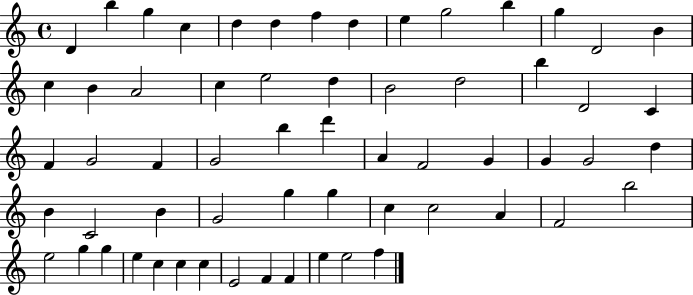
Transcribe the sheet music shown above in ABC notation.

X:1
T:
M:C
L:1/8
K:C
D2 b2 g2 c2 | d2 d2 f2 d2 | e2 g4 b2 | g2 D4 B2 |
c2 B2 A4 | c2 e4 d2 | B4 d4 | b2 D4 C2 |
F2 G4 F2 | G4 b2 d'2 | A2 F4 G2 | G2 G4 d2 |
B2 C4 B2 | G4 g2 g2 | c2 c4 A2 | F4 b4 |
e4 g2 g2 | e2 c2 c2 c2 | E4 F2 F2 | e2 e4 f2 |]